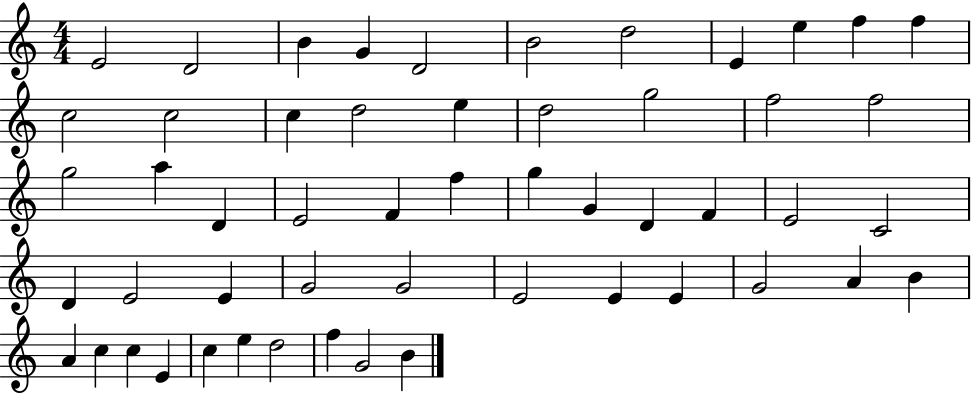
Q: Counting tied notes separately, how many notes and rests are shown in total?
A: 53